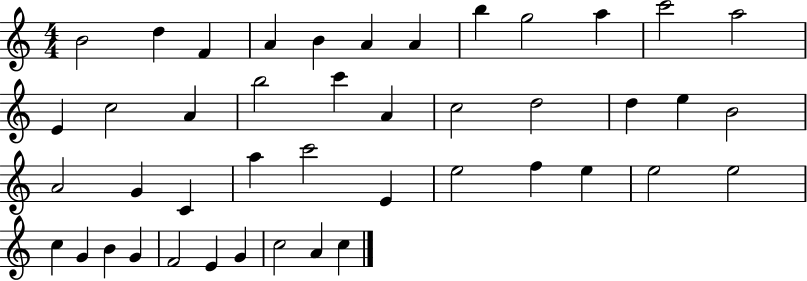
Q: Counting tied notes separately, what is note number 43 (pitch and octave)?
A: A4